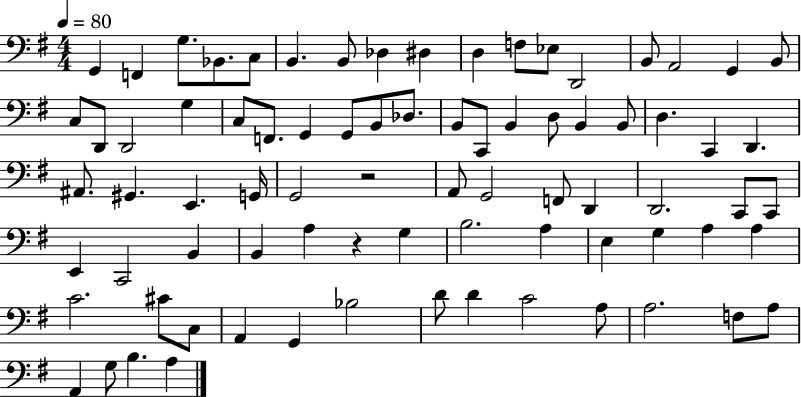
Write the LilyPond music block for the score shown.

{
  \clef bass
  \numericTimeSignature
  \time 4/4
  \key g \major
  \tempo 4 = 80
  g,4 f,4 g8. bes,8. c8 | b,4. b,8 des4 dis4 | d4 f8 ees8 d,2 | b,8 a,2 g,4 b,8 | \break c8 d,8 d,2 g4 | c8 f,8. g,4 g,8 b,8 des8. | b,8 c,8 b,4 d8 b,4 b,8 | d4. c,4 d,4. | \break ais,8. gis,4. e,4. g,16 | g,2 r2 | a,8 g,2 f,8 d,4 | d,2. c,8 c,8 | \break e,4 c,2 b,4 | b,4 a4 r4 g4 | b2. a4 | e4 g4 a4 a4 | \break c'2. cis'8 c8 | a,4 g,4 bes2 | d'8 d'4 c'2 a8 | a2. f8 a8 | \break a,4 g8 b4. a4 | \bar "|."
}